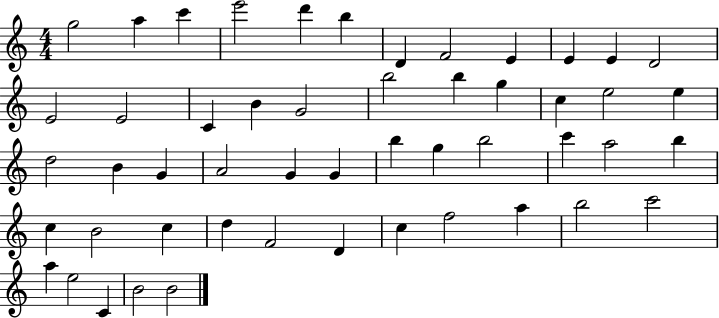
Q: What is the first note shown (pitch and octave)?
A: G5